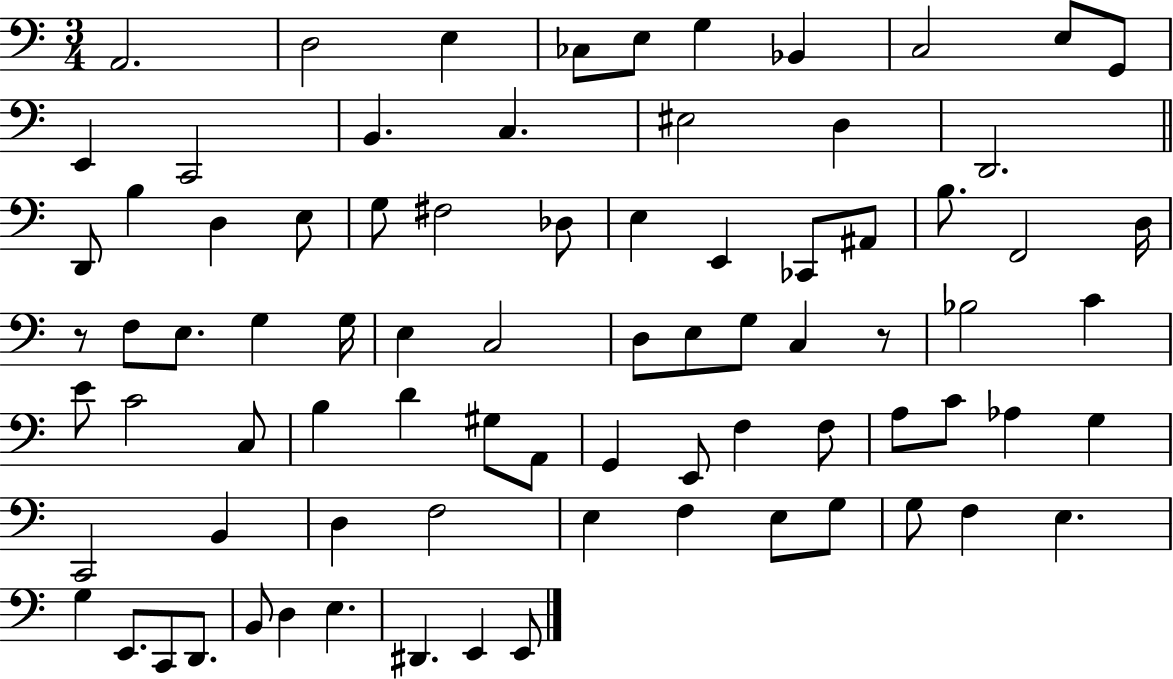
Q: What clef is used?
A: bass